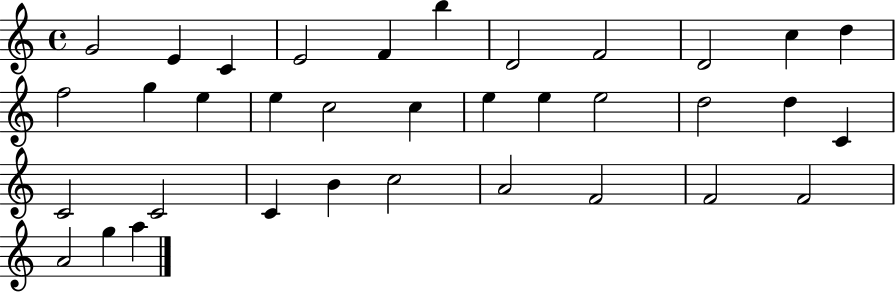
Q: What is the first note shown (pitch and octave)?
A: G4